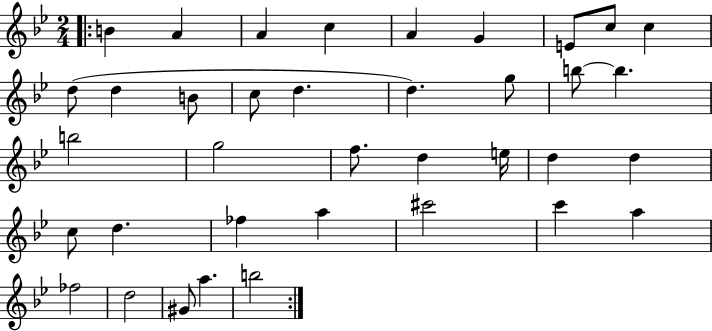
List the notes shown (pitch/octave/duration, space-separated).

B4/q A4/q A4/q C5/q A4/q G4/q E4/e C5/e C5/q D5/e D5/q B4/e C5/e D5/q. D5/q. G5/e B5/e B5/q. B5/h G5/h F5/e. D5/q E5/s D5/q D5/q C5/e D5/q. Fb5/q A5/q C#6/h C6/q A5/q Fb5/h D5/h G#4/e A5/q. B5/h